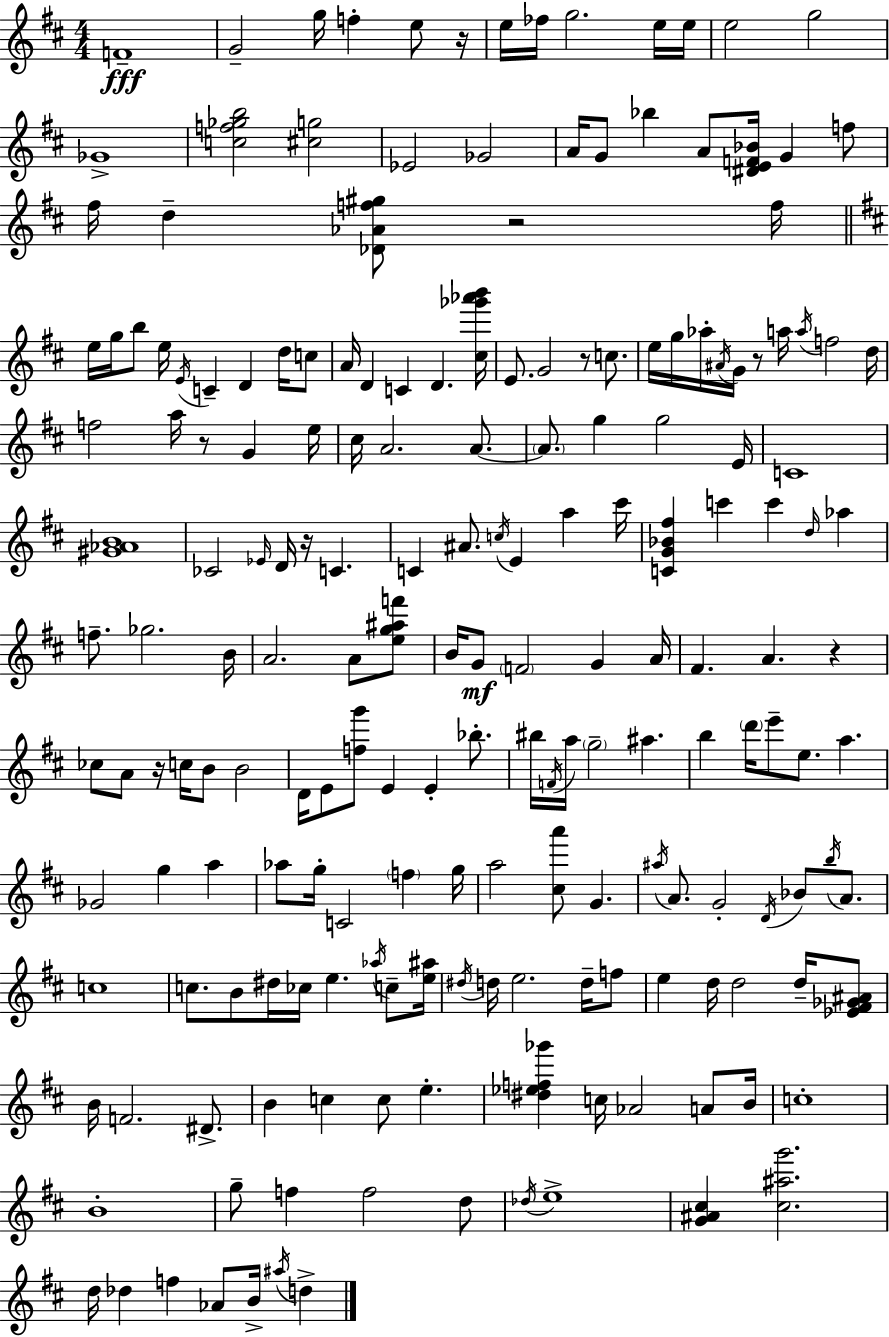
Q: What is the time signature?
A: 4/4